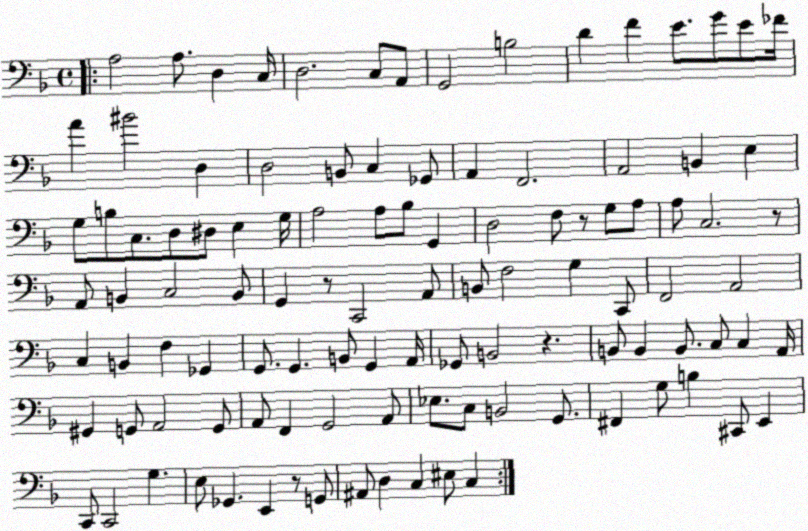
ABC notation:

X:1
T:
M:C
L:1/8
K:F clef=bass
|: A,4 A,3/2 D,2 C,/2 | D,6 C, A,, | G,,4 =B,4 | D2 F2 E3/2 G E _F/2 |
A2 ^B4 D,2 | D,4 =B,, C,2 _G,, | A,,2 F,,6 | A,,4 =B,,2 E,2 |
G, =B, C,3/2 D, ^D, E,2 G,/2 | A,4 A, B, G,,2 | D,4 F, z G, A, | A, C,6 z |
A,, =B,,2 C,4 =B,, | G,,2 z C,,4 A,, | =B,, F,4 G,2 C,, | F,,4 A,,4 |
C,2 =B,,2 F,2 _G,,2 | G,,3/2 G,,3 =B,, G,,2 A,,/2 | _G,, =B,,4 z3 | =B,, =B,,2 =B,,3/2 C, C,2 A,,/2 |
^G,,2 =G,, A,,4 =G,, | A,, F,,2 G,,4 A,, | _E,3/2 C, =B,,4 G,,3/2 | ^F,,2 G, =B,2 ^C,, E,,2 |
C,, C,,4 G,3 | E, _G,,3 E,,2 z =G,, | ^A,, D,2 C,2 ^E, C,2 :|